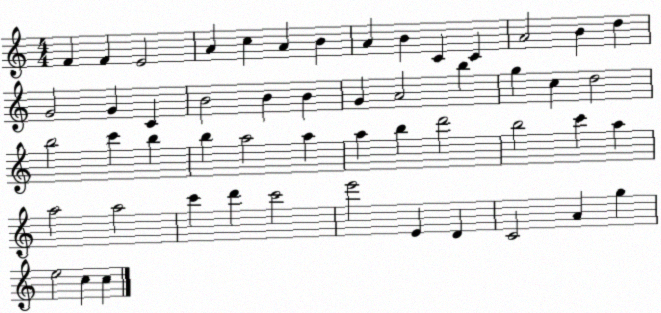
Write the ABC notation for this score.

X:1
T:
M:4/4
L:1/8
K:C
F2 F2 E4 | A2 c2 A2 B2 | A2 B2 C2 C2 | A4 B2 d2 |
G4 G2 C2 | B4 B2 B2 | G2 A4 b2 | g2 c2 d4 |
b4 c'2 b2 | b2 a4 a2 | a2 b2 d'4 | b4 c'2 a2 |
a4 a4 | c'2 d'2 c'4 | e'4 E2 D2 | C4 A2 g2 |
e4 c2 c2 |]